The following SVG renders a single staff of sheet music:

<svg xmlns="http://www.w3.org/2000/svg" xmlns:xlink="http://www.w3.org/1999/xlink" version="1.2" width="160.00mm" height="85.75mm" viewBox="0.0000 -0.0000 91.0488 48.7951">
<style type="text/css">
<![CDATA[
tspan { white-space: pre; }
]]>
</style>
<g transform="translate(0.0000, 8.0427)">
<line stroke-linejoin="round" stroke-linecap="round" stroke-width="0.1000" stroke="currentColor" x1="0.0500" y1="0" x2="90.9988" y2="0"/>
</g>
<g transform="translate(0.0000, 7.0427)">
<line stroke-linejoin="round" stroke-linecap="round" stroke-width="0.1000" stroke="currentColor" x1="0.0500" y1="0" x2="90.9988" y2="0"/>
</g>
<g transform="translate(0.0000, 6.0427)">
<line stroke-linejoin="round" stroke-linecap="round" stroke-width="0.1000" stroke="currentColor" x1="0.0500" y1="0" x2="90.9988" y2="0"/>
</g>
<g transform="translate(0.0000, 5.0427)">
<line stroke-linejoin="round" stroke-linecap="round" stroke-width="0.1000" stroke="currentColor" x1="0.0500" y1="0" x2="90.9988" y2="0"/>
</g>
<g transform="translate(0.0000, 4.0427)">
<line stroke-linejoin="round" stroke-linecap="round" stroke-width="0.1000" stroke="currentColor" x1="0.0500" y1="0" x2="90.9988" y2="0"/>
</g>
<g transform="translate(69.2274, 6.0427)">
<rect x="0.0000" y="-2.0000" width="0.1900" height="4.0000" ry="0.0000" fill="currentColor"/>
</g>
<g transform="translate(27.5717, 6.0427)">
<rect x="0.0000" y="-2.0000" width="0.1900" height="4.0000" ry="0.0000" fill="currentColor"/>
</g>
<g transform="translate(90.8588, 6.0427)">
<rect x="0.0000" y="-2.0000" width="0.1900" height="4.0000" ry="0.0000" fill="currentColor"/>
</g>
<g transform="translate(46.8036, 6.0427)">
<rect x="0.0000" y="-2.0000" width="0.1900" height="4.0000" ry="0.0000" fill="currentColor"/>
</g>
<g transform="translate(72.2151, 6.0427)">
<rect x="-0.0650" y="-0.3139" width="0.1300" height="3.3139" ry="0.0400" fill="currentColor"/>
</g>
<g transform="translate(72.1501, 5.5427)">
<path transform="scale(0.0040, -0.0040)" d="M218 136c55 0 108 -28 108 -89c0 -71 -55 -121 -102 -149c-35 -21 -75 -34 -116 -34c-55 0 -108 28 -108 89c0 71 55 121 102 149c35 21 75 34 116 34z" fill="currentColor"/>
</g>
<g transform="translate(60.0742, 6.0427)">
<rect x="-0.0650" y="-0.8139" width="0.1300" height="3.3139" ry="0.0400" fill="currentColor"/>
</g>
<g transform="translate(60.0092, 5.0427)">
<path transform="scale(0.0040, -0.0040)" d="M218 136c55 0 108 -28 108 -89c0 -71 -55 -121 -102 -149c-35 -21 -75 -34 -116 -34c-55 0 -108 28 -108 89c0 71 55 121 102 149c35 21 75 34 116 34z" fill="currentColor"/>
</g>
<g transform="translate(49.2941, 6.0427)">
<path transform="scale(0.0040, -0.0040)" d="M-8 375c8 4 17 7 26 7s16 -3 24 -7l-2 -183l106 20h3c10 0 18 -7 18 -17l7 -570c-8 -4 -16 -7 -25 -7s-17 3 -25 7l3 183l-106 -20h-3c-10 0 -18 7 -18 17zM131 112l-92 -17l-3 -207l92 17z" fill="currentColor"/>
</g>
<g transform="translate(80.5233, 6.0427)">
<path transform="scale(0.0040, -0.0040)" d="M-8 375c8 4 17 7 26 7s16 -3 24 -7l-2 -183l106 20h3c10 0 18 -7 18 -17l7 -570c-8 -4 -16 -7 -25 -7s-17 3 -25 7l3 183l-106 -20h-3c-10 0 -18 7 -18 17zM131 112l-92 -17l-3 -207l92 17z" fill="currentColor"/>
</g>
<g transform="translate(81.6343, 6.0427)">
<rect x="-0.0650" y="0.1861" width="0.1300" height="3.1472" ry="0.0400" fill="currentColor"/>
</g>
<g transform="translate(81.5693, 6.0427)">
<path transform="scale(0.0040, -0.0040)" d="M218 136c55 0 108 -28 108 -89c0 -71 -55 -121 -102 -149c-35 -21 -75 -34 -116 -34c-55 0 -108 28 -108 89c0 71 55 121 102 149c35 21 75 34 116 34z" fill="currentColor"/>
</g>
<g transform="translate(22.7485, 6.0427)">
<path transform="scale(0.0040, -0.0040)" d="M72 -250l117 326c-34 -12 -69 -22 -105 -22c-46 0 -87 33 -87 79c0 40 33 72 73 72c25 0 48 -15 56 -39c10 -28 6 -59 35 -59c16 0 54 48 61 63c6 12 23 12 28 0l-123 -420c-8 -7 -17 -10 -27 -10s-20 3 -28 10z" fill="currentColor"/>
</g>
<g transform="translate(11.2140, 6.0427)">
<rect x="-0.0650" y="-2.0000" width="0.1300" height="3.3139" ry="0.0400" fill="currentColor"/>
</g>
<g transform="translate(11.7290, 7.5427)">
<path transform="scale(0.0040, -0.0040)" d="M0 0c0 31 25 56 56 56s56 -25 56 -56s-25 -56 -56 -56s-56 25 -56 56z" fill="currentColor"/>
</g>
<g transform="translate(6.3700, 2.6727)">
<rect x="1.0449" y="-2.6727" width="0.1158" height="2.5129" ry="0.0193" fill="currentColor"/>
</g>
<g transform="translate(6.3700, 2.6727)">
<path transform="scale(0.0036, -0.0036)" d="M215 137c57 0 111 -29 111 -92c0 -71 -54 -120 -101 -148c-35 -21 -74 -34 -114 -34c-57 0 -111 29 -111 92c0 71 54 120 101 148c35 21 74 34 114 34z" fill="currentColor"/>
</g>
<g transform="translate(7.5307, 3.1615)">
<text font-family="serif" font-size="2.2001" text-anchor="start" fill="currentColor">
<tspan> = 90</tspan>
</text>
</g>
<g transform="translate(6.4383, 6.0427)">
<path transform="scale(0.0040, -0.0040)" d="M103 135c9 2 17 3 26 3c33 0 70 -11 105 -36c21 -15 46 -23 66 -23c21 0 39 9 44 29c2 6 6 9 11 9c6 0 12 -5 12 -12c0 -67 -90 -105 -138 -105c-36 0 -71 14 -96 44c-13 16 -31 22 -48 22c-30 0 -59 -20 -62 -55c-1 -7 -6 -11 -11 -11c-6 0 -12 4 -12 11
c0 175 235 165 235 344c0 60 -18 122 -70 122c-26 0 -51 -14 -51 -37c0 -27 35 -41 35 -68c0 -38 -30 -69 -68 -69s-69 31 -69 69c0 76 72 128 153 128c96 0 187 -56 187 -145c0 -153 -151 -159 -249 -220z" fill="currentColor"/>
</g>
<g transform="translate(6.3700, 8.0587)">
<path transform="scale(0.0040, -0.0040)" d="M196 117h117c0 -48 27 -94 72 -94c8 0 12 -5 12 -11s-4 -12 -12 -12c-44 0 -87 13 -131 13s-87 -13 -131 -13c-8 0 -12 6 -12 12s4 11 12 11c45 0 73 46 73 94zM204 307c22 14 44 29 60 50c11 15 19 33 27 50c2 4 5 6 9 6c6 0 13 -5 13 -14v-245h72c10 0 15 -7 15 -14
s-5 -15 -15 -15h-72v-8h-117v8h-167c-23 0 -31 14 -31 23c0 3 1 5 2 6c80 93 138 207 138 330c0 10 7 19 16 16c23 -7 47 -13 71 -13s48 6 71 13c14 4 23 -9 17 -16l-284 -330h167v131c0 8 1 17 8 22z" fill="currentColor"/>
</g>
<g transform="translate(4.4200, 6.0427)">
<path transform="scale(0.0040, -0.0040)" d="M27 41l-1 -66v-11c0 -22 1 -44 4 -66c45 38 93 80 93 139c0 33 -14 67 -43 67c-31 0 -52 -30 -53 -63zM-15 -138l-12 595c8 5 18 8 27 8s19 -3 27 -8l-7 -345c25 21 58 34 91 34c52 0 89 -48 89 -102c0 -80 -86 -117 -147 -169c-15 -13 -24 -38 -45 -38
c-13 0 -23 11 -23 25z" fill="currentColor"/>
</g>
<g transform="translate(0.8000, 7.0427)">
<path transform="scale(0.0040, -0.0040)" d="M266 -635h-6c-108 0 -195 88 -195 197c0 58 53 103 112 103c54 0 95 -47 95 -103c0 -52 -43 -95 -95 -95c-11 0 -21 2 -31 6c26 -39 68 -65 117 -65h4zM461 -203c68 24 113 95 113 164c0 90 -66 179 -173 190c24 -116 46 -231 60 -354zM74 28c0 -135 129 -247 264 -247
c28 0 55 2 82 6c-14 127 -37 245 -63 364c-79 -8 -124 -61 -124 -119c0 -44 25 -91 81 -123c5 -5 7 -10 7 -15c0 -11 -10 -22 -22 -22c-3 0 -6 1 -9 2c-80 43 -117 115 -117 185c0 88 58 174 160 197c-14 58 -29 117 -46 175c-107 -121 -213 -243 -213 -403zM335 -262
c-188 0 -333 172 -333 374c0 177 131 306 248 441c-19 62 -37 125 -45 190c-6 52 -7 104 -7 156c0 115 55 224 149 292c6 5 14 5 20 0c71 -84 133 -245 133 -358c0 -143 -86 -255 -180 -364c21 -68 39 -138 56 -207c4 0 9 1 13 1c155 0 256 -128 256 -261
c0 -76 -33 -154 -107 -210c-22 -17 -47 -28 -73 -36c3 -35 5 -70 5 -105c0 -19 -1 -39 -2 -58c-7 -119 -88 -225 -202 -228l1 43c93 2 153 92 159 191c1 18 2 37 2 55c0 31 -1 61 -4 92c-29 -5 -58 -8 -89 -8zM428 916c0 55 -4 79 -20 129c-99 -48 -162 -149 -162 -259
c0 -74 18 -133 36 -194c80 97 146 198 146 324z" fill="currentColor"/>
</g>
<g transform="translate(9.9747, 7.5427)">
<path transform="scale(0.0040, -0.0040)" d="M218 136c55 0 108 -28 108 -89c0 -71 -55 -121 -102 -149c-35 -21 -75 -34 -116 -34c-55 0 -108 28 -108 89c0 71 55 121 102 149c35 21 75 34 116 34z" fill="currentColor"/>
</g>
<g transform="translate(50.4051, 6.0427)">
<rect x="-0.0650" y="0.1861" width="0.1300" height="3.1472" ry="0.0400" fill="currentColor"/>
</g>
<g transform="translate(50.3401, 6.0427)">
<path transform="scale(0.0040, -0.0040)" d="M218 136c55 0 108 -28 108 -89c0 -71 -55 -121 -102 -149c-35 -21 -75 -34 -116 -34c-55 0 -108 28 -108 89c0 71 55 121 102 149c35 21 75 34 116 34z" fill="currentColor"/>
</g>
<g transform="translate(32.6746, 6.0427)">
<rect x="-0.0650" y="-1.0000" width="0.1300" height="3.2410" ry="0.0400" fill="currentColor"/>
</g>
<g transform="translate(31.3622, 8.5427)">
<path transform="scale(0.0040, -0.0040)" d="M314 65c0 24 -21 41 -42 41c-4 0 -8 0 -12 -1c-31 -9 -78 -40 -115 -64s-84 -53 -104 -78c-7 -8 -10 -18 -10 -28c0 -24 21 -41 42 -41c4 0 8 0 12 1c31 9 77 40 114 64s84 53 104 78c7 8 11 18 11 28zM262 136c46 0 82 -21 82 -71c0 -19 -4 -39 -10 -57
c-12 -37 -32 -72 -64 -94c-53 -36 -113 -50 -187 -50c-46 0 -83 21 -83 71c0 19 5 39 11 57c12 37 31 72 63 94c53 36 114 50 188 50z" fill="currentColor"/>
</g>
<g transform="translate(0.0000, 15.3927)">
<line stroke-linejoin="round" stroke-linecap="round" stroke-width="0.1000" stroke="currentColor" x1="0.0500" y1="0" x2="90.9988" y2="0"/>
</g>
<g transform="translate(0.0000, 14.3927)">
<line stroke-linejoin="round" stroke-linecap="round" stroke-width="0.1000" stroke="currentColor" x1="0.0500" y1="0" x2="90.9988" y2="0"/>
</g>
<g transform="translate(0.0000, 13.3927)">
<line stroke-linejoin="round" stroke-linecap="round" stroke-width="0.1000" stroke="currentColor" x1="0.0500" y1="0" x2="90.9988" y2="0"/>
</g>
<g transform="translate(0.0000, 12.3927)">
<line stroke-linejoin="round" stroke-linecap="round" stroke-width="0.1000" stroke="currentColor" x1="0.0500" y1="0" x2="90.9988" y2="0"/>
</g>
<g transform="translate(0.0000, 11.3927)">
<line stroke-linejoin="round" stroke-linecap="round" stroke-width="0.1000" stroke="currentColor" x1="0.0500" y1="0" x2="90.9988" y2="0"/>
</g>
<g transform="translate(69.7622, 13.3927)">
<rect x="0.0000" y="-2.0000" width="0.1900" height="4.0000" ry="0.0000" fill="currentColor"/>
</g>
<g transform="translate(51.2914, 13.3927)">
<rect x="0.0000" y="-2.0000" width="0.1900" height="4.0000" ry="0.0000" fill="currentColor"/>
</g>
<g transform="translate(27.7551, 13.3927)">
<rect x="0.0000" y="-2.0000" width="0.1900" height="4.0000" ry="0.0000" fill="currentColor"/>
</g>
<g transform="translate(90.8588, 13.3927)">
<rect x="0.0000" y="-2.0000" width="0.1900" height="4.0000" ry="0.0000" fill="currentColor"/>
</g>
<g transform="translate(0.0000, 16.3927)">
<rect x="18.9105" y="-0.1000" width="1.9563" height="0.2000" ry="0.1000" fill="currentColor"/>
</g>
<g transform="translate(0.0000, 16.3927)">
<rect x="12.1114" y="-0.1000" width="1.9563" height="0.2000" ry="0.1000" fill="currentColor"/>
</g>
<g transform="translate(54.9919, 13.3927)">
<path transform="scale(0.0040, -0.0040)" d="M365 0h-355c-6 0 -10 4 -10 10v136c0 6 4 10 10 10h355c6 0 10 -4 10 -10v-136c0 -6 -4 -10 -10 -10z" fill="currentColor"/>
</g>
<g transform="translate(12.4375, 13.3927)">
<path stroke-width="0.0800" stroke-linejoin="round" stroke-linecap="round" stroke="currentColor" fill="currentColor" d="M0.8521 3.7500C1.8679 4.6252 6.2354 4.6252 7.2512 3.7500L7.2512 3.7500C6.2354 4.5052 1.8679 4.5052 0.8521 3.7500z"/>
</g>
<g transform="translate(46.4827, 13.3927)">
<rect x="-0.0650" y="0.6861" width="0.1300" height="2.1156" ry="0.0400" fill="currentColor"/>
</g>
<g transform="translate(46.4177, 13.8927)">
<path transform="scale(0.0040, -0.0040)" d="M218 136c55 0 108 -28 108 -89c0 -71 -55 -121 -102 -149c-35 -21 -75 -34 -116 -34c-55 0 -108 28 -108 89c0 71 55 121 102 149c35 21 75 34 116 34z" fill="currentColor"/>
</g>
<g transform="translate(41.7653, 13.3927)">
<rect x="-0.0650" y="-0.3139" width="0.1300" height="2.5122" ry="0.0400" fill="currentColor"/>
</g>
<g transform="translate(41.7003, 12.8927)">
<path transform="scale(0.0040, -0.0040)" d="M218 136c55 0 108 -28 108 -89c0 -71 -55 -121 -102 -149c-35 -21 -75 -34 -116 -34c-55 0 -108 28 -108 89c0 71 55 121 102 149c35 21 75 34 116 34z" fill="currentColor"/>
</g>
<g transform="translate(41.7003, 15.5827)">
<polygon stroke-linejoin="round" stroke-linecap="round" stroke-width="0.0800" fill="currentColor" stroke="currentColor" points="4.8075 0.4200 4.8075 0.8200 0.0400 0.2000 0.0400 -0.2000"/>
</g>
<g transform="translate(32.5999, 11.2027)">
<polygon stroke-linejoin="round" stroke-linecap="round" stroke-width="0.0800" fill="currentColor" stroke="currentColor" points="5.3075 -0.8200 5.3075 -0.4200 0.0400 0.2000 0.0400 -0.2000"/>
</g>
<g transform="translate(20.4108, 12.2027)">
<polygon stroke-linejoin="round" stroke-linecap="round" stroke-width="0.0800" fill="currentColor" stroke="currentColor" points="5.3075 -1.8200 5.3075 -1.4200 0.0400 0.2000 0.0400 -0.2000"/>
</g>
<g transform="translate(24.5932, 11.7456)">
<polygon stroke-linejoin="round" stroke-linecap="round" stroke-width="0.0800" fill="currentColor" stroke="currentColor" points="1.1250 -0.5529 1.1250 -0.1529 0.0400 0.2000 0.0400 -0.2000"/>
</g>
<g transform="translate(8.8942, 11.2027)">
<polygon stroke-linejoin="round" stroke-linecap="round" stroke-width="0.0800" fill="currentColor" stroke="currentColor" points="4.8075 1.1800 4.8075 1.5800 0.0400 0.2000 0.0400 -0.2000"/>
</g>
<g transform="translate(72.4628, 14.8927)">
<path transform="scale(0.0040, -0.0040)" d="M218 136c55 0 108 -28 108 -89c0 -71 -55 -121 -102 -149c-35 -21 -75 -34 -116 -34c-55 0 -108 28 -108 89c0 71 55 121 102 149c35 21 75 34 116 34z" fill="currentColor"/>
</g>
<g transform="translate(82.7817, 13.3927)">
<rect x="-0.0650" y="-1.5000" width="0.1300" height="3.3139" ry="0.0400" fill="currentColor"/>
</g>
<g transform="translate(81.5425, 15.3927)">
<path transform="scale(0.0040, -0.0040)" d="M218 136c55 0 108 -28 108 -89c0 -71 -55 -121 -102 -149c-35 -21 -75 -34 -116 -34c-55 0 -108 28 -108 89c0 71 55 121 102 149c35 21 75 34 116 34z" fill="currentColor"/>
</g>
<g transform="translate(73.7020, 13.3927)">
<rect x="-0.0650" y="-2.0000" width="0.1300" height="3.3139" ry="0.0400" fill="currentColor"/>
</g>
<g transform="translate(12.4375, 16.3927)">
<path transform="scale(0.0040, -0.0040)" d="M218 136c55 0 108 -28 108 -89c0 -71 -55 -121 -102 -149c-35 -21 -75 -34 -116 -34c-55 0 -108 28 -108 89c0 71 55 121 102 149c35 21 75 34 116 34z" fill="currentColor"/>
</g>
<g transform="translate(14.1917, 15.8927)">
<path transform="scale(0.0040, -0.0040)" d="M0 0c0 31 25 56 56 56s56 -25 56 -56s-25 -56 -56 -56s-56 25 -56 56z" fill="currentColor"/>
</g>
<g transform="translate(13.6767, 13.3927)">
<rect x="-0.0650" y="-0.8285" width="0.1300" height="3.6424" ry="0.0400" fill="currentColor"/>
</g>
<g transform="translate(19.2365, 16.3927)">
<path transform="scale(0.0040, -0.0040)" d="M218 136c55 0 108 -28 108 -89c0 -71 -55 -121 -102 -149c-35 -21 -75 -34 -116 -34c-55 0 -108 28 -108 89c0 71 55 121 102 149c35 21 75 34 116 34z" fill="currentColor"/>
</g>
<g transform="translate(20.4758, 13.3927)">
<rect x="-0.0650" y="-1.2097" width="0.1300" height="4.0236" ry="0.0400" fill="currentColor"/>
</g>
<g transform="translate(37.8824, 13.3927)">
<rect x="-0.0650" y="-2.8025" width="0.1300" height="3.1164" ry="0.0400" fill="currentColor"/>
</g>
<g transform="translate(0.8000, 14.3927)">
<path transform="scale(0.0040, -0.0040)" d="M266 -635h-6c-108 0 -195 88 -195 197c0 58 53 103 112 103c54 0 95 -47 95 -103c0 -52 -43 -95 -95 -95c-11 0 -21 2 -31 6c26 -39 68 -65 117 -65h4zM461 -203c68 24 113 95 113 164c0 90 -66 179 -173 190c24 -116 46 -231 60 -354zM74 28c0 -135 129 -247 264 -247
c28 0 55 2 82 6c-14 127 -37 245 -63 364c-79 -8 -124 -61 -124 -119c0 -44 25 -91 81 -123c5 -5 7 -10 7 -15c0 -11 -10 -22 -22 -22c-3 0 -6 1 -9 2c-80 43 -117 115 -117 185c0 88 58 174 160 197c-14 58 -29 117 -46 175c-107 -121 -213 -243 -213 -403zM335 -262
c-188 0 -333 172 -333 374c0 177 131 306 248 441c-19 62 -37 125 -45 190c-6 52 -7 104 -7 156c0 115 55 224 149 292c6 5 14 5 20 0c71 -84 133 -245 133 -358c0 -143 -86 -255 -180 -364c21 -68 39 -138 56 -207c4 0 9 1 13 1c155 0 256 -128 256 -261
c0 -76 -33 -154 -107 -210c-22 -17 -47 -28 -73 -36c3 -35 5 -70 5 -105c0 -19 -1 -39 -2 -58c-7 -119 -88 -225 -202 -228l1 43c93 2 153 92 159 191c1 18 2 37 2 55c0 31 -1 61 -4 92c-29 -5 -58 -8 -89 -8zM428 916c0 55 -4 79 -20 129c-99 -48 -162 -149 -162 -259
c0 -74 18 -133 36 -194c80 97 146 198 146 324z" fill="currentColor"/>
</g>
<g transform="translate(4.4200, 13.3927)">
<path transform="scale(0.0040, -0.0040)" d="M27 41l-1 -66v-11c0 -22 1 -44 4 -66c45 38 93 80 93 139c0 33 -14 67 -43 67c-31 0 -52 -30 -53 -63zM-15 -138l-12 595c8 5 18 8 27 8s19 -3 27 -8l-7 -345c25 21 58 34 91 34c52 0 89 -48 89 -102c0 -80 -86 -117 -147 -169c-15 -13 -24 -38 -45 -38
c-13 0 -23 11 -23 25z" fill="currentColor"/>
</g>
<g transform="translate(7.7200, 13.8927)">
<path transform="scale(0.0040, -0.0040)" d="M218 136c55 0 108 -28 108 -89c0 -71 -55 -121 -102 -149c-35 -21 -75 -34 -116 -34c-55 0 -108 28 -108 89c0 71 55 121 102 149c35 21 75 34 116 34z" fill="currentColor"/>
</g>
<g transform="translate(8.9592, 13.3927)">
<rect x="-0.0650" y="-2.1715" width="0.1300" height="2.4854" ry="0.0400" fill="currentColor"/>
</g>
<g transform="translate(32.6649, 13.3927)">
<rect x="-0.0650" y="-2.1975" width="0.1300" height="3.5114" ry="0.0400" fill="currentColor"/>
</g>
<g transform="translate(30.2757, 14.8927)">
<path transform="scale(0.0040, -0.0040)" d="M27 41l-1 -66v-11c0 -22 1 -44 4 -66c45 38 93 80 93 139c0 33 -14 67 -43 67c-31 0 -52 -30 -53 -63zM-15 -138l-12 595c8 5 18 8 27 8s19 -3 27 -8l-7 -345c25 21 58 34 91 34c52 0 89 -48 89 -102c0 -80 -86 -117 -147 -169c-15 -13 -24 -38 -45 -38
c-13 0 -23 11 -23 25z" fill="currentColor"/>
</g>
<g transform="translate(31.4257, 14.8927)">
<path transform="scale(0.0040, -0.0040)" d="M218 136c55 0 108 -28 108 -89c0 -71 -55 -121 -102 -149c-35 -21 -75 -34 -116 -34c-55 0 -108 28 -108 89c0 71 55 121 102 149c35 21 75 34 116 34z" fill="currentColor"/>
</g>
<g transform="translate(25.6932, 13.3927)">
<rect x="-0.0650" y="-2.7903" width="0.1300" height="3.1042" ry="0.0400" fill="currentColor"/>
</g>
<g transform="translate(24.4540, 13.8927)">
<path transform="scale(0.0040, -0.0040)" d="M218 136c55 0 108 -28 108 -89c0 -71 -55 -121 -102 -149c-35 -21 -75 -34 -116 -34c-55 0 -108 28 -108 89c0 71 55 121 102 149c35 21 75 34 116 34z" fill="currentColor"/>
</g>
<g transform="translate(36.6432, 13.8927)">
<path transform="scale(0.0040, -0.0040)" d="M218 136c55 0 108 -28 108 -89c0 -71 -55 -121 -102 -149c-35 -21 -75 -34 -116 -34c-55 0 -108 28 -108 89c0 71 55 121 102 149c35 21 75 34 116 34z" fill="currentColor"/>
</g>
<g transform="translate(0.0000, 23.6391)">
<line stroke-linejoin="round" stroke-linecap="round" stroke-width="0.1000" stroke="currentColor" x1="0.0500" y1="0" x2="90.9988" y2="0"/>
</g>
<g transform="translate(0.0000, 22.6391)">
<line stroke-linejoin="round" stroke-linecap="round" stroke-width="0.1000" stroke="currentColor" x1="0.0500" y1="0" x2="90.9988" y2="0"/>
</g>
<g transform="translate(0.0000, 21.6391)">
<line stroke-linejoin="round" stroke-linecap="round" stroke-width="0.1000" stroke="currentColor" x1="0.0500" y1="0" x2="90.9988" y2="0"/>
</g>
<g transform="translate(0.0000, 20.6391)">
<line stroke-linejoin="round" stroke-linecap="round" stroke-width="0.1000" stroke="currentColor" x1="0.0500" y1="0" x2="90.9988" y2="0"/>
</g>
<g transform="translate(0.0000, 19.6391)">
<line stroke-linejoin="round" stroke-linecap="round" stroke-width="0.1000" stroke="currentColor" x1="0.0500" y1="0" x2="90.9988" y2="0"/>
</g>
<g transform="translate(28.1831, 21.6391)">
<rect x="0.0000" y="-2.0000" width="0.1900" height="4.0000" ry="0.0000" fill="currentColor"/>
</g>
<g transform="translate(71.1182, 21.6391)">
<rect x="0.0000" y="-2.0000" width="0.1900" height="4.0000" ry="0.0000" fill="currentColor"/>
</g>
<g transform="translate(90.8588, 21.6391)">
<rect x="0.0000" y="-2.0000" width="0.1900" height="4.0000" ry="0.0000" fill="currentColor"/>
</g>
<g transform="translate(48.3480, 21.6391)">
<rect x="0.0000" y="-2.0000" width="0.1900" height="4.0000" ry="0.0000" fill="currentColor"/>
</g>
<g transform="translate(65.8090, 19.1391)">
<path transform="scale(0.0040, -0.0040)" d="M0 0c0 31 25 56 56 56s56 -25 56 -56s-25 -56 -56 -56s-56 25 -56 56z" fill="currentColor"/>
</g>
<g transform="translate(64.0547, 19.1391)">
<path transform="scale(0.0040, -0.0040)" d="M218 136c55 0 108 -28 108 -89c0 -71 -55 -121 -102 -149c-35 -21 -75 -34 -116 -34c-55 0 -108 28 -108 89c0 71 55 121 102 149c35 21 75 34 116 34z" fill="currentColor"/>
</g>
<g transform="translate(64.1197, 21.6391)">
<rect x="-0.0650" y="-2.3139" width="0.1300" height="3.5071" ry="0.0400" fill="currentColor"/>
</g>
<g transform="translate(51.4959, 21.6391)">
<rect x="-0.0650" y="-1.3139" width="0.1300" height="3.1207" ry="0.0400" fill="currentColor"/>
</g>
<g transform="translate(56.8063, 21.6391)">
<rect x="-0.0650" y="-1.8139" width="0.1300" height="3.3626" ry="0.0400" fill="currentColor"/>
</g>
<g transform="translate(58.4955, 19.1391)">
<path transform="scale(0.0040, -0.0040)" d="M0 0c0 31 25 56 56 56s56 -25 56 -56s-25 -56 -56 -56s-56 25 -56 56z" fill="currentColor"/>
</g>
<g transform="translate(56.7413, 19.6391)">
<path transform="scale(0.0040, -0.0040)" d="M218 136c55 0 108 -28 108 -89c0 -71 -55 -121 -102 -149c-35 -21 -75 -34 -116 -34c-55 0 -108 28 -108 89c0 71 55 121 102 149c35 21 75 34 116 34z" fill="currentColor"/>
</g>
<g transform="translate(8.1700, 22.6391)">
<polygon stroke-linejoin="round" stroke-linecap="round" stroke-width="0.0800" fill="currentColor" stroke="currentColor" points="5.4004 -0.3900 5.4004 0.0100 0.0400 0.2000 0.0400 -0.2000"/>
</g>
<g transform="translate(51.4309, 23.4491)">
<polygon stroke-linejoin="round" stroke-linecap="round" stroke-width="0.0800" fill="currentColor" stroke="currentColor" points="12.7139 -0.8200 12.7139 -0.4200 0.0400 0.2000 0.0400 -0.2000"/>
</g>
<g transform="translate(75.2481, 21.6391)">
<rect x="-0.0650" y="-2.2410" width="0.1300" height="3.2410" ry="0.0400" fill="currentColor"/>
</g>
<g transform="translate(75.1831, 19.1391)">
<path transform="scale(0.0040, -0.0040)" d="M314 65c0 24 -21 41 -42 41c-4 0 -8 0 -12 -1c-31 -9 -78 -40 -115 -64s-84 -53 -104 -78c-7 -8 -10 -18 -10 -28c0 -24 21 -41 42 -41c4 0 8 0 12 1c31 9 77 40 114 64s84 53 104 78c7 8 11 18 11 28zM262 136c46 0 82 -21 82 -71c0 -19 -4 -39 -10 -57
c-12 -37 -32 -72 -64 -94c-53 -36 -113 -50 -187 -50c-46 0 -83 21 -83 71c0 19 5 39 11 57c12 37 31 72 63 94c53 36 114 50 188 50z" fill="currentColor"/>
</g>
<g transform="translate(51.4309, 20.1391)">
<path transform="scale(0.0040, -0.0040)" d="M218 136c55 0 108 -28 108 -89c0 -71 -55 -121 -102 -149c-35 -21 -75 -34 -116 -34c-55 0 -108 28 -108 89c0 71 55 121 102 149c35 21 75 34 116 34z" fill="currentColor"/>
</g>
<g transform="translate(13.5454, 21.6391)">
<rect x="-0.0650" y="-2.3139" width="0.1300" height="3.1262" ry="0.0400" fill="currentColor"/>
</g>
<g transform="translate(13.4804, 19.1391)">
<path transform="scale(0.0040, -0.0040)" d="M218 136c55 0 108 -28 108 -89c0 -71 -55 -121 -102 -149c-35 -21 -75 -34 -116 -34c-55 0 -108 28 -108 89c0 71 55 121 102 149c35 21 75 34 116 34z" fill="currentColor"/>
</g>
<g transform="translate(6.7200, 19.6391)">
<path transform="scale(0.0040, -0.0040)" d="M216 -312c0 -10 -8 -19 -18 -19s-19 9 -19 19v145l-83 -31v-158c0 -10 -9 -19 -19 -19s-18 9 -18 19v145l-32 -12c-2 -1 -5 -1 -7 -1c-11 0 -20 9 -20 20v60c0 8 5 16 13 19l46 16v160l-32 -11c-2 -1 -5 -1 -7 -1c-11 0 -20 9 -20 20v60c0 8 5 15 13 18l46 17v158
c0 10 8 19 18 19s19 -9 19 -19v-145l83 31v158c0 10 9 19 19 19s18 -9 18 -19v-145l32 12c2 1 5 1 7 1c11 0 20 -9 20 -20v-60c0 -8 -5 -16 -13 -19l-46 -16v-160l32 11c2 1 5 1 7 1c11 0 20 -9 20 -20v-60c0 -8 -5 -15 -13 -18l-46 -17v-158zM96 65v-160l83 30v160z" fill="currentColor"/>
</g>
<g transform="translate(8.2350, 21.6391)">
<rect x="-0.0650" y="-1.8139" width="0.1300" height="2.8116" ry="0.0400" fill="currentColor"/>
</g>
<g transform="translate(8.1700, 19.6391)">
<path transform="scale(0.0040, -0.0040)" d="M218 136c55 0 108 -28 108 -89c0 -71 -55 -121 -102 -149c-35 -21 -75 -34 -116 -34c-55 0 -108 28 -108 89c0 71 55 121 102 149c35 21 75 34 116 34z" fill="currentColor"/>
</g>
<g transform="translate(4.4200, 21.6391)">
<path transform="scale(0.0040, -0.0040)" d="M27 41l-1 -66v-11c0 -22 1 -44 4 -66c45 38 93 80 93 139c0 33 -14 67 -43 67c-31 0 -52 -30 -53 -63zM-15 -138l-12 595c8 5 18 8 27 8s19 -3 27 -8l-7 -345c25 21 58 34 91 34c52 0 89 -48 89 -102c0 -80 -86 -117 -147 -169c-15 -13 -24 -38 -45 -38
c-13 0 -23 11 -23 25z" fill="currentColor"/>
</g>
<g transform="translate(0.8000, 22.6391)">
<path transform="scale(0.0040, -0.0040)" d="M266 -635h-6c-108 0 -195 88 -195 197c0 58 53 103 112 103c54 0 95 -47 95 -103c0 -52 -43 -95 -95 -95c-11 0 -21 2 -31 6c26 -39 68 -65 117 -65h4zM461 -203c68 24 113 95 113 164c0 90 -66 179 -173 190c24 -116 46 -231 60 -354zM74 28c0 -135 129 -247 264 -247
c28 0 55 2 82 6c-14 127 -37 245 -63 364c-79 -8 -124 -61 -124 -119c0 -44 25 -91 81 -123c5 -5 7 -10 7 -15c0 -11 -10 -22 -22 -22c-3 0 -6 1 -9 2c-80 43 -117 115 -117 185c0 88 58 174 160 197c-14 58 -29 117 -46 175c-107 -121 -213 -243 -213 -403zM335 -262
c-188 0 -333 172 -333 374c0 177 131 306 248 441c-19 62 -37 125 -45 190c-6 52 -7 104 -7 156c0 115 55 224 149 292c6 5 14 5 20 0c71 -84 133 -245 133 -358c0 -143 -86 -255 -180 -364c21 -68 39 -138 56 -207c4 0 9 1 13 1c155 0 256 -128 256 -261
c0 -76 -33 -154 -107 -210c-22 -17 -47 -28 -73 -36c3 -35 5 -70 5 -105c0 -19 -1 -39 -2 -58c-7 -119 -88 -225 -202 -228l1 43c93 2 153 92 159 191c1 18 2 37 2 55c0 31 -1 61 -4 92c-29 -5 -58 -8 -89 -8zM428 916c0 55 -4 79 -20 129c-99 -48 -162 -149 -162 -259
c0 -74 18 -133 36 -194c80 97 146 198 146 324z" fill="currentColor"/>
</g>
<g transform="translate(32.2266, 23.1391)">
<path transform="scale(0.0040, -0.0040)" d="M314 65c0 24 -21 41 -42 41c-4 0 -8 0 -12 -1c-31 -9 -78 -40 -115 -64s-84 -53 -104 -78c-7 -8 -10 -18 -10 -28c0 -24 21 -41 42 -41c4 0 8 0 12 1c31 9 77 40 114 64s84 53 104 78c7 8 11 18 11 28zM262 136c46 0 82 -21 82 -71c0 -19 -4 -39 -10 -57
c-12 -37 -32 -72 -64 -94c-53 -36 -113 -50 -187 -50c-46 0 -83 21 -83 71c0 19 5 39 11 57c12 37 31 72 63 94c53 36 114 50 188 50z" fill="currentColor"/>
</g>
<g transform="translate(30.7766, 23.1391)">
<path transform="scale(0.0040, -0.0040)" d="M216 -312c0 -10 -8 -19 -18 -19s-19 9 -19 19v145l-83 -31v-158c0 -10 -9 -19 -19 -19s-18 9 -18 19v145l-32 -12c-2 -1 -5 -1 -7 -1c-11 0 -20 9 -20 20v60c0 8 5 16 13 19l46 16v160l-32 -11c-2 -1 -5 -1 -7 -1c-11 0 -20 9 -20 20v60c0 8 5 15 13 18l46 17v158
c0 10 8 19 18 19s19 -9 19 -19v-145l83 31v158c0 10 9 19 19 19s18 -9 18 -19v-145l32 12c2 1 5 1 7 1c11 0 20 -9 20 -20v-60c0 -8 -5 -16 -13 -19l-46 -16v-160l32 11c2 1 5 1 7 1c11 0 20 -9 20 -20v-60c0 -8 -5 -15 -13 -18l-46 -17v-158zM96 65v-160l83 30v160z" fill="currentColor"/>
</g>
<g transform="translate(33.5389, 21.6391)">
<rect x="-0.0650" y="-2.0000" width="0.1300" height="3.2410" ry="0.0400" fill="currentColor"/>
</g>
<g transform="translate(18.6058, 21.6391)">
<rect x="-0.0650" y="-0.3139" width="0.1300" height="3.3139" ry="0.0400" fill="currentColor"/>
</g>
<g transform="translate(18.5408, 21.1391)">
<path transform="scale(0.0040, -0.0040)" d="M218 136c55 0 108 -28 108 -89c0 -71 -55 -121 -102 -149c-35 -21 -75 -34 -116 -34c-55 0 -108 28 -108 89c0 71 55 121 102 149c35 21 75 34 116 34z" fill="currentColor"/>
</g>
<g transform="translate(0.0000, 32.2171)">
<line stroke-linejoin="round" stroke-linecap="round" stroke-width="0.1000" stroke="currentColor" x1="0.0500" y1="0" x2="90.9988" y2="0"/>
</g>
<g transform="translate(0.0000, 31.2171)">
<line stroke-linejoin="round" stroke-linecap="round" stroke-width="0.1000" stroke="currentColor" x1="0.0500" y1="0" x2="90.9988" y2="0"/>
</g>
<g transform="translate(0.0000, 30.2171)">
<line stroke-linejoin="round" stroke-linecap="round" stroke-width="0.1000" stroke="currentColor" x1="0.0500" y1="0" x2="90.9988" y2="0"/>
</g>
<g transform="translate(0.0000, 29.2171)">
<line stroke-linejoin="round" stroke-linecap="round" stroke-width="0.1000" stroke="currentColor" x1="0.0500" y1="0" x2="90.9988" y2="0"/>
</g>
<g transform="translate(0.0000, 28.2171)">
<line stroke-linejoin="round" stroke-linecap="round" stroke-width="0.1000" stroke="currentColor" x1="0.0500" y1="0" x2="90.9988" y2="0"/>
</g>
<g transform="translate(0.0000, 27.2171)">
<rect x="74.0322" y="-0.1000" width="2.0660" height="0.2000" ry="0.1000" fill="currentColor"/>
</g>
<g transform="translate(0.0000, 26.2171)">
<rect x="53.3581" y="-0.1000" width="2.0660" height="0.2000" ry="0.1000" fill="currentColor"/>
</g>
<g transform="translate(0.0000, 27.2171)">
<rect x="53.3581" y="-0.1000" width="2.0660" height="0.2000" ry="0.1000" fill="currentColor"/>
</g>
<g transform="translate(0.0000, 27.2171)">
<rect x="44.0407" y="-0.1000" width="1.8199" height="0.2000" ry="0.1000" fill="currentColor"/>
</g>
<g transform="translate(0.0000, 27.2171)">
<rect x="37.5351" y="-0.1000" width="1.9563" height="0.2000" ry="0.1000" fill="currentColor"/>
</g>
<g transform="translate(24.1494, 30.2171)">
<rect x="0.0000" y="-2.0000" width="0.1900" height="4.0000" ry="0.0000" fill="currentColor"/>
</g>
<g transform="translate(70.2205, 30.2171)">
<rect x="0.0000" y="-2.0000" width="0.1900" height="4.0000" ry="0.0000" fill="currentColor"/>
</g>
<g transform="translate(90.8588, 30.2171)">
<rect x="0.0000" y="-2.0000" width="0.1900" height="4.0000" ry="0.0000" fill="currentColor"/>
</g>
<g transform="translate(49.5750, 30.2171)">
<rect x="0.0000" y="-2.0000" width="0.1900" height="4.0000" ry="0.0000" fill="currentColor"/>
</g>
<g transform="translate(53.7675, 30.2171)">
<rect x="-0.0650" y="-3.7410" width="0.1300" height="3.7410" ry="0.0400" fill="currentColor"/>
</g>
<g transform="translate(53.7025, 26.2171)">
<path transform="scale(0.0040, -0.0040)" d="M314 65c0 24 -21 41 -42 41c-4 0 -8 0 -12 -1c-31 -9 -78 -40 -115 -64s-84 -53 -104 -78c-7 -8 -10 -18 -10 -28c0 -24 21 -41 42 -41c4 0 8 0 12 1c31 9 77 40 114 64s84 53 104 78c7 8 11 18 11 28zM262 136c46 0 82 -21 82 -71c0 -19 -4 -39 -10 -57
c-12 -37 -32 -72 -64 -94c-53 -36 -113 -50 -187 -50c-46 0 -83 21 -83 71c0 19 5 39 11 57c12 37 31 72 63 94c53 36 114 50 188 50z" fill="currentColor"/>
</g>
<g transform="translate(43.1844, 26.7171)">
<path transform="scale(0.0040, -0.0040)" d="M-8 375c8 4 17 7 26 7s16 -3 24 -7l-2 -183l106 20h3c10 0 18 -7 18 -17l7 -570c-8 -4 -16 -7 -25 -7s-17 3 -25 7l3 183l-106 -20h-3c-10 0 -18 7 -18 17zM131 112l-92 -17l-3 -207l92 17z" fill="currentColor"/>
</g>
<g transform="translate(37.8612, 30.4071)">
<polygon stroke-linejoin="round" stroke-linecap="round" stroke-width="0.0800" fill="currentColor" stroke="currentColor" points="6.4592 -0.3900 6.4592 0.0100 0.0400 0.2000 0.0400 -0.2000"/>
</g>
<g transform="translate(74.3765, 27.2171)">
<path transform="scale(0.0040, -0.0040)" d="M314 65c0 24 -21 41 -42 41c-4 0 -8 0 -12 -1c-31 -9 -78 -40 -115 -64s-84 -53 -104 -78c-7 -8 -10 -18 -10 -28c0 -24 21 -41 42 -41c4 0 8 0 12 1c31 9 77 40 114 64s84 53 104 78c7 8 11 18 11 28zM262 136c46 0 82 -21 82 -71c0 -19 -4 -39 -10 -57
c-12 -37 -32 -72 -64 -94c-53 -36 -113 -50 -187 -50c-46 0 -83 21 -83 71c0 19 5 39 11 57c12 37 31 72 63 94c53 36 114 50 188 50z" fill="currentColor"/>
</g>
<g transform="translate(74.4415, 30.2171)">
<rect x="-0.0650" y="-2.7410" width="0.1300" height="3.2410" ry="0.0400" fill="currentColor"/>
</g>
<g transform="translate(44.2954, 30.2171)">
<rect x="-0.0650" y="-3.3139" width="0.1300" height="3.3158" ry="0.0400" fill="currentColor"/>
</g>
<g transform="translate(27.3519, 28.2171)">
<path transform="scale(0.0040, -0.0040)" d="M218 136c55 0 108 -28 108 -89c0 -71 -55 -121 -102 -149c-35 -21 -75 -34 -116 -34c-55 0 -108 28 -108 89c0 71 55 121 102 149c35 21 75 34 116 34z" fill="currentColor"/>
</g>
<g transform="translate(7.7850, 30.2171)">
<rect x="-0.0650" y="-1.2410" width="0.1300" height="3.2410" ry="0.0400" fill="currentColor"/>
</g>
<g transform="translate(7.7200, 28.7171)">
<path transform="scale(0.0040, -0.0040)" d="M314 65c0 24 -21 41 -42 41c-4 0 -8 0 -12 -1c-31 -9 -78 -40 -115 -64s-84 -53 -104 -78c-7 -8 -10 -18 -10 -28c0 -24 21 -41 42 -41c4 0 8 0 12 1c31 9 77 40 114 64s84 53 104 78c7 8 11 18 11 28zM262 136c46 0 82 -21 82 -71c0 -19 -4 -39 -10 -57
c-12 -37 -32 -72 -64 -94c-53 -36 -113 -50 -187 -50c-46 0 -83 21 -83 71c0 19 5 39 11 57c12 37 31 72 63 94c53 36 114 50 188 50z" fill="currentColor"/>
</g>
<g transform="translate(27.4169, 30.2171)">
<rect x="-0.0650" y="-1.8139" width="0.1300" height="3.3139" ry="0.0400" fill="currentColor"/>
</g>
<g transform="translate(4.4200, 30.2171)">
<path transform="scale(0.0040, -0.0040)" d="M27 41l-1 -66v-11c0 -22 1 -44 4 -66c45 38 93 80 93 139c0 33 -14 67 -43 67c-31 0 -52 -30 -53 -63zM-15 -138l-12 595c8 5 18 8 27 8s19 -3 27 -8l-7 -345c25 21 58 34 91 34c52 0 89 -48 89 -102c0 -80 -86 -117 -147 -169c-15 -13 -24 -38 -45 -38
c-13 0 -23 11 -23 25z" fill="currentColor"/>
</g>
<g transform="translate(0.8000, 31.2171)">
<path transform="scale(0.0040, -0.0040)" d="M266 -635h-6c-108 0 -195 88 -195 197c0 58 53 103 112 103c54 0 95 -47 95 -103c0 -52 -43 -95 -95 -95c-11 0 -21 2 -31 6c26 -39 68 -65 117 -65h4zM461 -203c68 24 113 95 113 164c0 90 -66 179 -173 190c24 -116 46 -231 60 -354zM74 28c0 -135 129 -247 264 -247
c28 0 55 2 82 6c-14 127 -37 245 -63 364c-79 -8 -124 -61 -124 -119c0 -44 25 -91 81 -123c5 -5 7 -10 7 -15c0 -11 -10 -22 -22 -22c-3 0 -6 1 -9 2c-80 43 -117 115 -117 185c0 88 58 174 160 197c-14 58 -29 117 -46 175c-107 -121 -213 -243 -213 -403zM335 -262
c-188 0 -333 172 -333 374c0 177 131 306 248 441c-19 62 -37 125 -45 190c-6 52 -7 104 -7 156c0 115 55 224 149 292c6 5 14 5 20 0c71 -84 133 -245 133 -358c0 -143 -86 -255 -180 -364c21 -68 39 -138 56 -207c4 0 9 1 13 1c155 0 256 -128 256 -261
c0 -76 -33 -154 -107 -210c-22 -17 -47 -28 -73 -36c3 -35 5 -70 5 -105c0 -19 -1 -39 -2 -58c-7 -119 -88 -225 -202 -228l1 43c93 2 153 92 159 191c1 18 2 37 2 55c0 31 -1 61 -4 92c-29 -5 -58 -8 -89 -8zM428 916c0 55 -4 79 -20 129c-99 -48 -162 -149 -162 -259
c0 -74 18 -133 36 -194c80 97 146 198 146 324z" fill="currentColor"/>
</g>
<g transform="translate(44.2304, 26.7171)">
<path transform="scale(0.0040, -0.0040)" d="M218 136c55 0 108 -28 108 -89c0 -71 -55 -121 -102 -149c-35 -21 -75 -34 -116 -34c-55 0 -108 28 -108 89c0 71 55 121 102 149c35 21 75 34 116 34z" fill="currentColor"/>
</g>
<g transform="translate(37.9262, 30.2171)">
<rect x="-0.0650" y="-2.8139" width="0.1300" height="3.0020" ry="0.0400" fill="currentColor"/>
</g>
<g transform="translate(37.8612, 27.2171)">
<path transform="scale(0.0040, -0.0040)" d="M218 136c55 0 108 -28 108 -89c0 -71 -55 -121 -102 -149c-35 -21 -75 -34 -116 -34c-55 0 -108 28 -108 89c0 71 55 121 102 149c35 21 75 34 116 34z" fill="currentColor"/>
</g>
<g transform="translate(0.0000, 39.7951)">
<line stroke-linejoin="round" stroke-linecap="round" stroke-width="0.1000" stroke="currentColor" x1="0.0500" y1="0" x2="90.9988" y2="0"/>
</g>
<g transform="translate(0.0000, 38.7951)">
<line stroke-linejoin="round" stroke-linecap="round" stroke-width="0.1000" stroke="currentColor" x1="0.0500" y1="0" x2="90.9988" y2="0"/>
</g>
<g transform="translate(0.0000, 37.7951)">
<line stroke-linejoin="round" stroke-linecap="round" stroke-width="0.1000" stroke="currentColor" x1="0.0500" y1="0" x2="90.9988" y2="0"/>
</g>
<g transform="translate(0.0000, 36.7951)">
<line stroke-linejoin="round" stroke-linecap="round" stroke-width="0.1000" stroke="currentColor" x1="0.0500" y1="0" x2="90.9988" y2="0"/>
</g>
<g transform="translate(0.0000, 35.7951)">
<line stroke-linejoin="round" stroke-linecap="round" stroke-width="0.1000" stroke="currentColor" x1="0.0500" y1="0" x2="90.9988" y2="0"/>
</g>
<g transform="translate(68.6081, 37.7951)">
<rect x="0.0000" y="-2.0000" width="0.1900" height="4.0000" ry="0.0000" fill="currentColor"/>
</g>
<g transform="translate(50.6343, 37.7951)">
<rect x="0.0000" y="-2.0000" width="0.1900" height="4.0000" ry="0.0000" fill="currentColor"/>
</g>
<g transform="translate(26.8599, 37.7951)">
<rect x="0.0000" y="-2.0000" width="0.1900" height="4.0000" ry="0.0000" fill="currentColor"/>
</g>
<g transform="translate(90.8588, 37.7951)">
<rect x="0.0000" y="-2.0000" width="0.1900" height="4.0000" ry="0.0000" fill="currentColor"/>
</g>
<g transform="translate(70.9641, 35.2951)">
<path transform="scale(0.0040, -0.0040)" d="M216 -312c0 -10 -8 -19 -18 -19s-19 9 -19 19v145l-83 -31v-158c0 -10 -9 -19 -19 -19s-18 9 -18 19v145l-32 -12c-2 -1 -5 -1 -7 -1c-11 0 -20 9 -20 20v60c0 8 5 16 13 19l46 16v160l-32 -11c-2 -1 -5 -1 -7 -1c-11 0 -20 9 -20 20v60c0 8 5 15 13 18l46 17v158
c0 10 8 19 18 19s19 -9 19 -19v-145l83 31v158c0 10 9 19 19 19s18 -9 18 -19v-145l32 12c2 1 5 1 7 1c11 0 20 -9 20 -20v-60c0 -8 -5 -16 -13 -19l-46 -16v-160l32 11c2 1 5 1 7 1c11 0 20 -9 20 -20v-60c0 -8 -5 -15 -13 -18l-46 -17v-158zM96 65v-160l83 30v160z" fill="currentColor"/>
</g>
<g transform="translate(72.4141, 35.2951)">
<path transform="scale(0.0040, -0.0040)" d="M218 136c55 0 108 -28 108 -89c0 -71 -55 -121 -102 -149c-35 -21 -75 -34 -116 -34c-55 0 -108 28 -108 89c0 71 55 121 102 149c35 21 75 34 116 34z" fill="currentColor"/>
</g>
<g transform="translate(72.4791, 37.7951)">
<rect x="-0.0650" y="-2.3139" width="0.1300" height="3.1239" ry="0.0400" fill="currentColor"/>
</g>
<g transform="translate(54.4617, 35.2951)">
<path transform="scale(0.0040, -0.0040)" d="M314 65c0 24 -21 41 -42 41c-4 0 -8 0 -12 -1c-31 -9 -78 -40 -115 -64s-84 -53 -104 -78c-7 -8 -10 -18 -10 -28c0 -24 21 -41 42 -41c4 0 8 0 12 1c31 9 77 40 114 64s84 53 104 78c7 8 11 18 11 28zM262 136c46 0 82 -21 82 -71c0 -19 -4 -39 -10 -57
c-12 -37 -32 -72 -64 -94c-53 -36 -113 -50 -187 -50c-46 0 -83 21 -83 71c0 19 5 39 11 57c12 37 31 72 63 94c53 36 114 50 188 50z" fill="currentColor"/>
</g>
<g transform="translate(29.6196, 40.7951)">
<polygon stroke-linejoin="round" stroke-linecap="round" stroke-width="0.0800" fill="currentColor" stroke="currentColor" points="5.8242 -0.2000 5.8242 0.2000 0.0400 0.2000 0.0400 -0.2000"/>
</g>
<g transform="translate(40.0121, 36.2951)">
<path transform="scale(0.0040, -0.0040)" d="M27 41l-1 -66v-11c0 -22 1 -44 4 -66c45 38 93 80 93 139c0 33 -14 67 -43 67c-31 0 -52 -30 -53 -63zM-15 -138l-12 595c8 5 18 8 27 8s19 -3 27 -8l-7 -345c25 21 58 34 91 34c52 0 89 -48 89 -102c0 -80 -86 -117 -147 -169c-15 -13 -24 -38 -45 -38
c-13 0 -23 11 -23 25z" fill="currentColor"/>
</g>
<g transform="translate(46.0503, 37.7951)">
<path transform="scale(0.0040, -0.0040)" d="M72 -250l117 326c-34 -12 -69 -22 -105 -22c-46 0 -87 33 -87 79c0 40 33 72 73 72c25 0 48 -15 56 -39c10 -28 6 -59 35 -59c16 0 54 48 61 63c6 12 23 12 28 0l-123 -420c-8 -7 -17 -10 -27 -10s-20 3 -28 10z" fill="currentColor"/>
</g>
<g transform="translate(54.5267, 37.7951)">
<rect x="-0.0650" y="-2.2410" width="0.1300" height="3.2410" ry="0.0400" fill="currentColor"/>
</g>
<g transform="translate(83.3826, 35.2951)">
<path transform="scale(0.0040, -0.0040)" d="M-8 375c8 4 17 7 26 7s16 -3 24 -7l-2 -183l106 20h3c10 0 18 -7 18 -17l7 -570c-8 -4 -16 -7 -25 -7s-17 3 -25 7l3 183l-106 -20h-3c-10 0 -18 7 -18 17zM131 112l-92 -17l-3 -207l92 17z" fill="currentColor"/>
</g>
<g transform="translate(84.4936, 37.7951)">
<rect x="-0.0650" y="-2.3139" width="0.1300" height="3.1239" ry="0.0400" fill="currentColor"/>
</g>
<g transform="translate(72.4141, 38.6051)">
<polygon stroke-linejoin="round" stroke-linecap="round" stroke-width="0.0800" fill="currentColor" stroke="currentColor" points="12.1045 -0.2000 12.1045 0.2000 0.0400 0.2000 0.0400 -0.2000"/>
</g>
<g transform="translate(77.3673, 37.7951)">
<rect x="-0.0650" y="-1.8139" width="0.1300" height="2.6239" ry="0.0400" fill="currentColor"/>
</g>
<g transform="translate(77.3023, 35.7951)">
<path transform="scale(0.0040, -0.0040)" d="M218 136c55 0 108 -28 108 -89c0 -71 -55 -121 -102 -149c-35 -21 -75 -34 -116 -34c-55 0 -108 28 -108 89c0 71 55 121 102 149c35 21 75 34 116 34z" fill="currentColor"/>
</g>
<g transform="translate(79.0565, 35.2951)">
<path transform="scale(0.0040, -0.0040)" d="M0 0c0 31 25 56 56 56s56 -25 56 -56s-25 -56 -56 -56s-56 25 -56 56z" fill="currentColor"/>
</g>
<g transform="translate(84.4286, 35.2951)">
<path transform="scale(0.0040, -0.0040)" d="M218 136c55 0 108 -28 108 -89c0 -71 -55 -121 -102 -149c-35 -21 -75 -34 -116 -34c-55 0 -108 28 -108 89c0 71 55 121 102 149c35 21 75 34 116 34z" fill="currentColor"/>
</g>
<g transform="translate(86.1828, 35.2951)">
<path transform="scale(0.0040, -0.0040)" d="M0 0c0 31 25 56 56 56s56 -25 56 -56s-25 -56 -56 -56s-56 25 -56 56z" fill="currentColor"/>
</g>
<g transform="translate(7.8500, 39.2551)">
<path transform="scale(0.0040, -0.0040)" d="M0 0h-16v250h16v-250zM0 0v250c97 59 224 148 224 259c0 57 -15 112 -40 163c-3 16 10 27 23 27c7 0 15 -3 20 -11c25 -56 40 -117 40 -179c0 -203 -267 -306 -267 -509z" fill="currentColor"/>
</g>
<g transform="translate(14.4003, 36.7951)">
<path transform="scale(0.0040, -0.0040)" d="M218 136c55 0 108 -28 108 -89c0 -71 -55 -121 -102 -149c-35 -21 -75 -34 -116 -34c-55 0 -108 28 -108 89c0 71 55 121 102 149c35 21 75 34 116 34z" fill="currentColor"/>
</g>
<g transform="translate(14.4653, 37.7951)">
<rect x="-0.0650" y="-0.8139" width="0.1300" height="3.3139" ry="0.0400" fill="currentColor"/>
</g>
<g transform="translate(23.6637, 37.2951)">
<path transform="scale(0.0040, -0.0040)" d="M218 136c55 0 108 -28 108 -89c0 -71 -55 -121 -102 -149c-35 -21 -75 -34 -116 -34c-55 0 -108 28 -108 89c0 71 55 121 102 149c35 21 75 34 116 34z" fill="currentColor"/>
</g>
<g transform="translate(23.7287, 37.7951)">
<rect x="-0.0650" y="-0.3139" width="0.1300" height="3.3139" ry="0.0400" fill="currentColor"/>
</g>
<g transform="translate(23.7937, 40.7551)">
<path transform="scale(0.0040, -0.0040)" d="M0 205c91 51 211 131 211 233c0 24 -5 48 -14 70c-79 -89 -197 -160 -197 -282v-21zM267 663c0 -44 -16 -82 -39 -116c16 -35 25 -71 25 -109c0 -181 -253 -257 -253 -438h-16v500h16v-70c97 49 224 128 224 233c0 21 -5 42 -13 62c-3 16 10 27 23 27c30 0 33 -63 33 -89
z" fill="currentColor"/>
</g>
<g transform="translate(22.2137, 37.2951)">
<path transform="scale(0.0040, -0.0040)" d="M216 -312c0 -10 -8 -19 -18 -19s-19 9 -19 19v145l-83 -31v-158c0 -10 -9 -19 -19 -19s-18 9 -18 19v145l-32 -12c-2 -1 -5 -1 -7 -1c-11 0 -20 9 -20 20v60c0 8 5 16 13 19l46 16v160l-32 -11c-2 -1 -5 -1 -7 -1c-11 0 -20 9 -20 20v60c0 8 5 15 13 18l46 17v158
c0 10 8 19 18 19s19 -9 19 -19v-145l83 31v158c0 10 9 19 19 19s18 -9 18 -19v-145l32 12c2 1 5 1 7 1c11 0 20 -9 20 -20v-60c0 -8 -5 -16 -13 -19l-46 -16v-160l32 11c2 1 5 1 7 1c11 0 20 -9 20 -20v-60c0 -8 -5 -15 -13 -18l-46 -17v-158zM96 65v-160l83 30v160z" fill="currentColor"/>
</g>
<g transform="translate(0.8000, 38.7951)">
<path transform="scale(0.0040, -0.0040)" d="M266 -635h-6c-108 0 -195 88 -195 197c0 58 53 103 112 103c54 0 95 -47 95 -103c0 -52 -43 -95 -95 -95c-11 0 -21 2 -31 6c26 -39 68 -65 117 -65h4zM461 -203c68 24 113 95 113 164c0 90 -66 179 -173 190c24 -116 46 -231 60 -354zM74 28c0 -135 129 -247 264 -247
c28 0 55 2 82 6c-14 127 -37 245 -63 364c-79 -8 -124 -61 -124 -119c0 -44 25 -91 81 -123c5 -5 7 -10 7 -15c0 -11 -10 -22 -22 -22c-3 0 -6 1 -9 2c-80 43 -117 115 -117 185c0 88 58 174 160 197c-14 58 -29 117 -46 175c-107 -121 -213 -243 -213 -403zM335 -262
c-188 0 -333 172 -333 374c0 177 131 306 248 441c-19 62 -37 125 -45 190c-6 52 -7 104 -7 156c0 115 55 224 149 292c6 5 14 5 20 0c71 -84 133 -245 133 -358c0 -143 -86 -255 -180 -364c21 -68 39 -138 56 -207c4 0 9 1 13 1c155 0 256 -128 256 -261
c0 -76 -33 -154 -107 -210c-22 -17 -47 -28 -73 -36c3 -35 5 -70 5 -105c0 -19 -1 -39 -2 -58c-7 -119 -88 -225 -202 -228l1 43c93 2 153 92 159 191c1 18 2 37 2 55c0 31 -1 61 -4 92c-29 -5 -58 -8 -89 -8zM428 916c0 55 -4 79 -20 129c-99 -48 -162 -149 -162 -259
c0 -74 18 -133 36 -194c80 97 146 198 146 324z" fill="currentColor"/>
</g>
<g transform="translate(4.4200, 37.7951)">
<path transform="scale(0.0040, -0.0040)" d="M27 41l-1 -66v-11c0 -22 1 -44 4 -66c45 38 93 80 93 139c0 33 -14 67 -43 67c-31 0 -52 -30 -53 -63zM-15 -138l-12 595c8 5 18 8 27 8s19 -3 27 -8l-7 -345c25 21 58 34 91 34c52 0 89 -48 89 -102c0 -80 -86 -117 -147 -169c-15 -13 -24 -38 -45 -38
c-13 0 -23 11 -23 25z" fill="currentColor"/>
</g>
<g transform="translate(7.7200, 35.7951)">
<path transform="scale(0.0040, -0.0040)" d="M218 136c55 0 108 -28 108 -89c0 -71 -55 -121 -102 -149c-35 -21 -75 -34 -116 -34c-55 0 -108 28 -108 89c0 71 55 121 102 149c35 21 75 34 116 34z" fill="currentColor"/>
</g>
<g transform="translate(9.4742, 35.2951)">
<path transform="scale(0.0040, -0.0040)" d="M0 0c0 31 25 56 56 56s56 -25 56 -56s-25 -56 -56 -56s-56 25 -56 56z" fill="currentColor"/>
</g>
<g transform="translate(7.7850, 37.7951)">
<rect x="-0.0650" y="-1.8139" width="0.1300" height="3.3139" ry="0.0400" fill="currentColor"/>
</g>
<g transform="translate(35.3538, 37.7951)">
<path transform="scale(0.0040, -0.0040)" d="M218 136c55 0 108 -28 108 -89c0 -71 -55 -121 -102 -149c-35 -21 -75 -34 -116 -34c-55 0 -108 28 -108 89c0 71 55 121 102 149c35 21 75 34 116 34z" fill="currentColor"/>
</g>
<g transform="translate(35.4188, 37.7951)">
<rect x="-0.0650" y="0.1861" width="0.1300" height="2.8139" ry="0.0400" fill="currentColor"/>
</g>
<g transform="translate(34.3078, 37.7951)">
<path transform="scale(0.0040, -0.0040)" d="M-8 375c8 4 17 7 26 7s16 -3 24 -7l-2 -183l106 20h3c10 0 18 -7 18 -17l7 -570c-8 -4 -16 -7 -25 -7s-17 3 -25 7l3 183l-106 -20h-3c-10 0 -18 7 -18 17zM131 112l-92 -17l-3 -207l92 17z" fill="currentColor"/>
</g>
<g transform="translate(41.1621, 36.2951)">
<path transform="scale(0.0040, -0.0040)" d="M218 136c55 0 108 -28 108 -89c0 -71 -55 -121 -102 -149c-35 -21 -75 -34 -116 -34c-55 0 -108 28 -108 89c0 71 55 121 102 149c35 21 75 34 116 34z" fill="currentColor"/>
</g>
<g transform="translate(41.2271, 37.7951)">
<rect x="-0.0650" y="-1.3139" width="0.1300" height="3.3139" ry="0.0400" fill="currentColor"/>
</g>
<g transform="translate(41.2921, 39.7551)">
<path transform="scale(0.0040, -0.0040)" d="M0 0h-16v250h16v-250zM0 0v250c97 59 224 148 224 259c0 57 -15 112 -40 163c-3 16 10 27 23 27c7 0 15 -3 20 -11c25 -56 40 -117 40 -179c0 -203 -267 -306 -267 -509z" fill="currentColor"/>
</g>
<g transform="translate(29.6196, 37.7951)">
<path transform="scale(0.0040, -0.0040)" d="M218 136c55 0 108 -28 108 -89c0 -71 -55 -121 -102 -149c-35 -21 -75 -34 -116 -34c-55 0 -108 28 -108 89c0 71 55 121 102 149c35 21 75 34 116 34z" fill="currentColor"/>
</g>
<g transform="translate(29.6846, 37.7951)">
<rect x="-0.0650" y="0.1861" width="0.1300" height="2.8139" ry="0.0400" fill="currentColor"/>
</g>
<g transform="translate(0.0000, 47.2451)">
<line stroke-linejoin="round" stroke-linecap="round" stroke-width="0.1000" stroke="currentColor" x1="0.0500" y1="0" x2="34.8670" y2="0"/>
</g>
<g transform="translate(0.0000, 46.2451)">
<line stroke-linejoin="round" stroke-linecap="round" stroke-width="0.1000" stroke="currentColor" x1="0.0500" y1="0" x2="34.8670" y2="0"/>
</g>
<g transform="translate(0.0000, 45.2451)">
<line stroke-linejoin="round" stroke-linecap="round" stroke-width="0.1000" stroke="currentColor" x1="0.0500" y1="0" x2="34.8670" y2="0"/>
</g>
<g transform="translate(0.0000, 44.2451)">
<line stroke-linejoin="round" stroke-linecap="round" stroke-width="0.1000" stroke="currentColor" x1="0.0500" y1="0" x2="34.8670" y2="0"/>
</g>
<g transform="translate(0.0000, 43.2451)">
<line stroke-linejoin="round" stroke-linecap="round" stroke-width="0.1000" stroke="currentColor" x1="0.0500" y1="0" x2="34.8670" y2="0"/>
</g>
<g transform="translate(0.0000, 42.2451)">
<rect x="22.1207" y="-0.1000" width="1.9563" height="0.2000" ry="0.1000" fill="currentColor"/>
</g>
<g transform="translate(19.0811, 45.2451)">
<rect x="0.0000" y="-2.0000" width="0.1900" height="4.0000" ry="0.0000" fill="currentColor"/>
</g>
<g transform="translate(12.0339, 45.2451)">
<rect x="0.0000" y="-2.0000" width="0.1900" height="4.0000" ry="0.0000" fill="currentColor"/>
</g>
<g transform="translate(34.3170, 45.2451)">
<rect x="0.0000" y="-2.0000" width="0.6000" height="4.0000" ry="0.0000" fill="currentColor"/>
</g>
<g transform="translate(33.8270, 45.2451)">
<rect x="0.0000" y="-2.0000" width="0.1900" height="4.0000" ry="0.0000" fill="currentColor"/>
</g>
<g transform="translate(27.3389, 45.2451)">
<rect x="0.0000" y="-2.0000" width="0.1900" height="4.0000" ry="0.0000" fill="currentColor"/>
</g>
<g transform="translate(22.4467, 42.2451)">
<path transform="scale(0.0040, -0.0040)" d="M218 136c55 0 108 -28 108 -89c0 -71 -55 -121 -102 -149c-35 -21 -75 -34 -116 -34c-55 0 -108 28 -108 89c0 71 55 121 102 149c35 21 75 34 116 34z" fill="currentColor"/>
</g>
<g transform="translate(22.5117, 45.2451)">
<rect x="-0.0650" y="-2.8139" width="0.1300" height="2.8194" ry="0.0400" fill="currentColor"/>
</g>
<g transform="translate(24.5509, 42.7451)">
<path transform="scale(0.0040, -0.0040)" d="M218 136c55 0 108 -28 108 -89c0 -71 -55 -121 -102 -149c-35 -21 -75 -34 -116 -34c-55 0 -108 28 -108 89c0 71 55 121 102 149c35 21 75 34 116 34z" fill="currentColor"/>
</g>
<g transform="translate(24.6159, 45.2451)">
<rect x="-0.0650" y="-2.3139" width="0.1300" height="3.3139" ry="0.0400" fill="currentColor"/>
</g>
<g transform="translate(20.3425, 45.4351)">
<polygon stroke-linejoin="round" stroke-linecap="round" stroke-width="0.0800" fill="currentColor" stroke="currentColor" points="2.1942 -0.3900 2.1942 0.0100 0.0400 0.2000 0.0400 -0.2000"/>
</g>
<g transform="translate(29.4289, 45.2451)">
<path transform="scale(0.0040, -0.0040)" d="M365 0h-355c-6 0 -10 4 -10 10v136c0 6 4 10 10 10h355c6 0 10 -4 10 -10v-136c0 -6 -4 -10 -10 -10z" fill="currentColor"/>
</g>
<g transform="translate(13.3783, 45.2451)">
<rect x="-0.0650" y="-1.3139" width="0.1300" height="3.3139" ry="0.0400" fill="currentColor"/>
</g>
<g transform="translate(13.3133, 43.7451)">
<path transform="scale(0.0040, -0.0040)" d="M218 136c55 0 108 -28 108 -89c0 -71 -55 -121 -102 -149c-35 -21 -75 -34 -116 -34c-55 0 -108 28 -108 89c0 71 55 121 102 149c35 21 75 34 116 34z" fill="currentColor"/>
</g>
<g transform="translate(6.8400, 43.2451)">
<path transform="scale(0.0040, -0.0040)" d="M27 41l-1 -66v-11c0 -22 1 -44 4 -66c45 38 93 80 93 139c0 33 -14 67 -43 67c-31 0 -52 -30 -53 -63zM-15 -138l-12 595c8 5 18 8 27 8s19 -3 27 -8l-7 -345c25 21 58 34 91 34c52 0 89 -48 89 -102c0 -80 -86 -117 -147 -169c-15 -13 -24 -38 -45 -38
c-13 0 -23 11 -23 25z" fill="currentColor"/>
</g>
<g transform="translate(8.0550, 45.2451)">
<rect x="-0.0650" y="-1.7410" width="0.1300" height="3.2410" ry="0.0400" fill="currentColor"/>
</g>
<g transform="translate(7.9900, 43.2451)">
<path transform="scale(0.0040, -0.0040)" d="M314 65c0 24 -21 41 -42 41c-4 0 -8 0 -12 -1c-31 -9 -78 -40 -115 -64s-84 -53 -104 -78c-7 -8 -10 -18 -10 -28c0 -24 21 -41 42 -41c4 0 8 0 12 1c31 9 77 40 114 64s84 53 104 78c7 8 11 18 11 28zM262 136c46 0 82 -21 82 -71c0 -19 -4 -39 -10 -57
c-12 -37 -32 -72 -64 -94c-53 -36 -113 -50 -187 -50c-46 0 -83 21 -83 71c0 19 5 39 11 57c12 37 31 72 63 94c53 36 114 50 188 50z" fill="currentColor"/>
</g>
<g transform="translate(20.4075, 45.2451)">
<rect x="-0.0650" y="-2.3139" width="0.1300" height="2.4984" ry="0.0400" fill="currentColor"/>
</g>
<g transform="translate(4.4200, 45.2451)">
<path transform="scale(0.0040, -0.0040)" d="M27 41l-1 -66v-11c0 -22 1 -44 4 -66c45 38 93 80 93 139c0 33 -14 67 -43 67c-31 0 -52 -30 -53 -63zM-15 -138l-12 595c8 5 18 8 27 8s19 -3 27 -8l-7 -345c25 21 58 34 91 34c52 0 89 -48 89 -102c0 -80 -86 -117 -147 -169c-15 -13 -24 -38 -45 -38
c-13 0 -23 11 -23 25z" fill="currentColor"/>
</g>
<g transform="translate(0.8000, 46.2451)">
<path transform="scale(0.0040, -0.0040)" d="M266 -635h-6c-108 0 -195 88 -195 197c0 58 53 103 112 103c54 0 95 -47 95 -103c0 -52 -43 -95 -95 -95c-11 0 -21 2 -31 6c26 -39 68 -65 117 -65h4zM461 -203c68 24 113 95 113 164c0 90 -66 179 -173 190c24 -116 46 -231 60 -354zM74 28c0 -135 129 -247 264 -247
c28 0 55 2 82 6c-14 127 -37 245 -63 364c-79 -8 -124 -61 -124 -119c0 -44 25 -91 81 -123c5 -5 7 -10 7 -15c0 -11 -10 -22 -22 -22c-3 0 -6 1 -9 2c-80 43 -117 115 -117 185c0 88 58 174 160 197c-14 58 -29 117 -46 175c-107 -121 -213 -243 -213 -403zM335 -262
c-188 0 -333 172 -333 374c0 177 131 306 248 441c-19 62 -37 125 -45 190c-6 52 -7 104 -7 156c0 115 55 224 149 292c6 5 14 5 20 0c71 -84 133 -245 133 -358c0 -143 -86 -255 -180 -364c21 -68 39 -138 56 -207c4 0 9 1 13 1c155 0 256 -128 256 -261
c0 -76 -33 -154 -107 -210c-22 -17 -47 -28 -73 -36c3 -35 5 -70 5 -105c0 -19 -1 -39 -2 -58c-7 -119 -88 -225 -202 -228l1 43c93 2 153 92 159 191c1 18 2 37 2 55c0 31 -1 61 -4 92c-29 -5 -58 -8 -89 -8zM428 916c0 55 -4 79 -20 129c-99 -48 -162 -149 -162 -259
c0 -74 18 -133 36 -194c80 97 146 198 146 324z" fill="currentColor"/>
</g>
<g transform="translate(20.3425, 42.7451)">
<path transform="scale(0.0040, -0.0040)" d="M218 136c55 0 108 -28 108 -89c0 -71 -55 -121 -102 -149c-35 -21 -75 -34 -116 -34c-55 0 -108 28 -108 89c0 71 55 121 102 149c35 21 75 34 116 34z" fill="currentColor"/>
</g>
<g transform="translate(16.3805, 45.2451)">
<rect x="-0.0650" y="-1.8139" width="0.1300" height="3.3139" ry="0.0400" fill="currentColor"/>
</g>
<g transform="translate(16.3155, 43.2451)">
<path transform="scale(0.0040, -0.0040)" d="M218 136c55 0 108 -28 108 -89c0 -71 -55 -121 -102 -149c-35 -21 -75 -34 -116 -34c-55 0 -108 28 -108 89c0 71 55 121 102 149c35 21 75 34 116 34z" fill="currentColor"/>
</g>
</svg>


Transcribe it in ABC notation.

X:1
T:
M:2/4
L:1/8
Q:1/4=90
K:F
F3 z | D4 | =B2 d2 | c2 =B2 |
A C3/2- C A/2 | _F A c A | z4 | F2 E2 |
^f g c2 | ^F4 | e f3/2 g3/2 | g4 |
e4 | f2 a =b | c'4 | a4 |
f3/2 d2 ^c/2 | B =B _e z | g4 | ^g f3/2 =g3/2 |
_f4 | e2 f2 | g a g2 | z4 |]